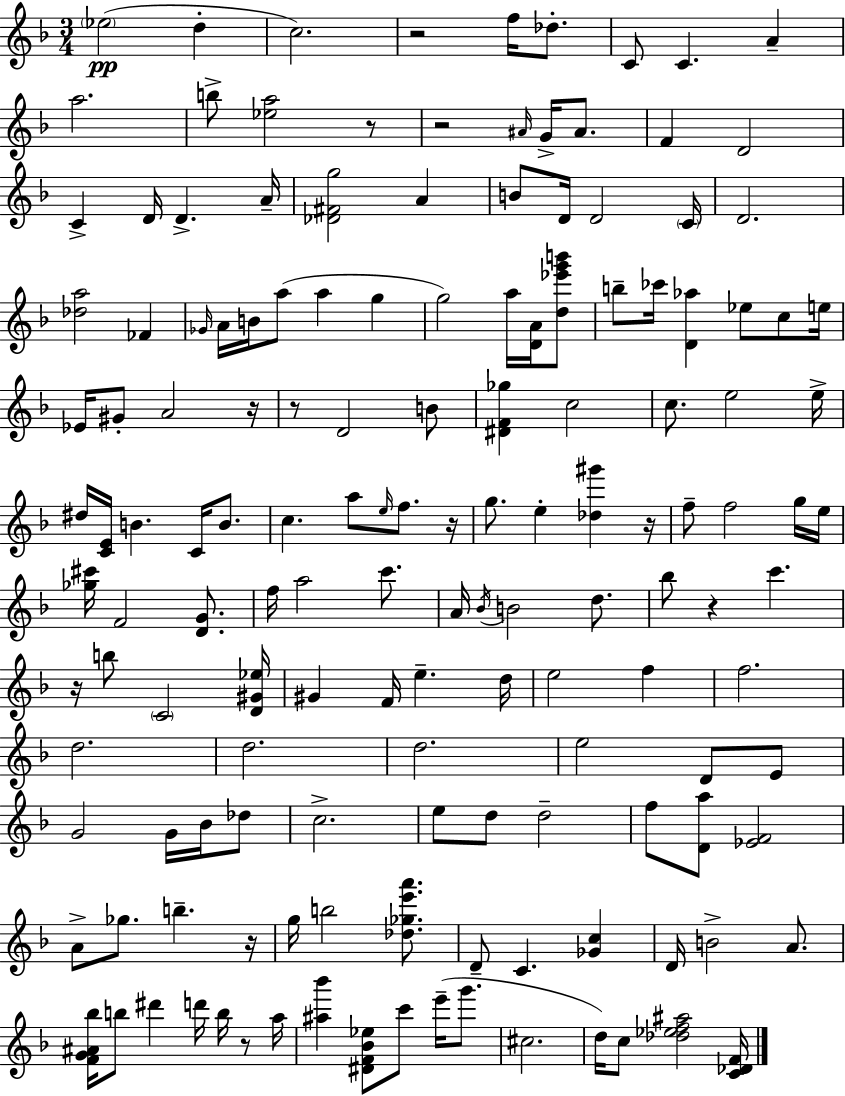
{
  \clef treble
  \numericTimeSignature
  \time 3/4
  \key d \minor
  \parenthesize ees''2(\pp d''4-. | c''2.) | r2 f''16 des''8.-. | c'8 c'4. a'4-- | \break a''2. | b''8-> <ees'' a''>2 r8 | r2 \grace { ais'16 } g'16-> ais'8. | f'4 d'2 | \break c'4-> d'16 d'4.-> a'16-- | <des' fis' g''>2 a'4 | b'8 d'16 d'2 \parenthesize c'16 | d'2. | \break <des'' a''>2 fes'4 | \grace { ges'16 } a'16 b'16 a''8( a''4 g''4 | g''2) a''16 <d' a'>16 <d'' ees''' g''' b'''>8 | b''8-- ces'''16 <d' aes''>4 ees''8 c''8 e''16 | \break ees'16 gis'8-. a'2 r16 | r8 d'2 b'8 | <dis' f' ges''>4 c''2 | c''8. e''2 e''16-> | \break dis''16 <c' e'>16 b'4. c'16 b'8. | c''4. a''8 \grace { e''16 } f''8. r16 | g''8. e''4-. <des'' gis'''>4 r16 | f''8-- f''2 g''16 e''16 | \break <ges'' cis'''>16 f'2 <d' g'>8. | f''16 a''2 c'''8. | a'16 \acciaccatura { bes'16 } b'2 d''8. | bes''8 r4 c'''4. | \break r16 b''8 \parenthesize c'2 <d' gis' ees''>16 | gis'4 f'16 e''4.-- d''16 | e''2 f''4 | f''2. | \break d''2. | d''2. | d''2. | e''2 d'8 e'8 | \break g'2 g'16 bes'16 des''8 | c''2.-> | e''8 d''8 d''2-- | f''8 <d' a''>8 <ees' f'>2 | \break a'8-> ges''8. b''4.-- r16 | g''16 b''2 <des'' ges'' e''' a'''>8. | d'8-- c'4. <ges' c''>4 | d'16 b'2-> a'8. | \break <f' g' ais' bes''>16 b''8 dis'''4 d'''16 b''16 r8 a''16 | <ais'' bes'''>4 <dis' f' bes' ees''>8 c'''8 e'''16--( g'''8. | cis''2. | d''16) c''8 <des'' ees'' f'' ais''>2 <c' des' f'>16 | \break \bar "|."
}